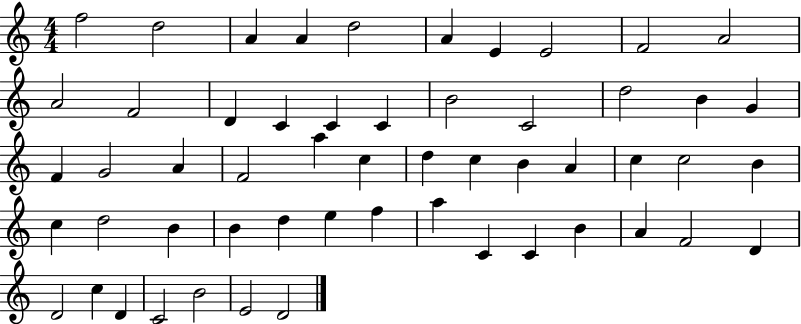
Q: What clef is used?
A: treble